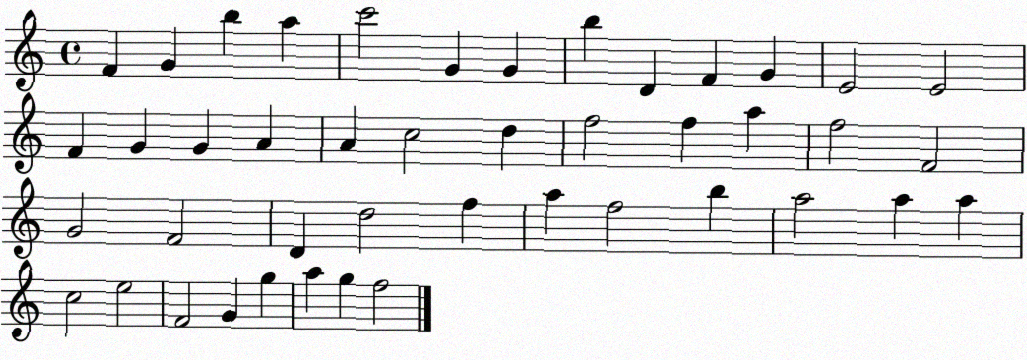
X:1
T:
M:C
L:1/8
K:C
F2 G2 b2 a2 | c'4 G2 G2 | b2 D2 F2 G2 | E4 E4 |
F2 G2 G2 A2 | A2 c4 d2 | f4 f2 a2 | f4 F4 |
G4 F4 | D2 d4 f2 | a2 f4 b2 | a4 a2 a2 |
c4 e4 | F4 G2 g2 | a2 g2 f4 |]